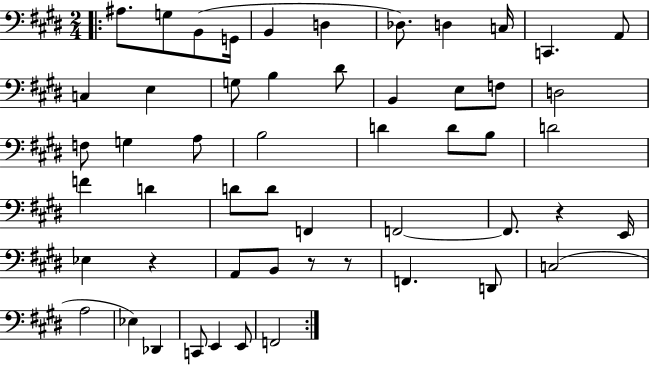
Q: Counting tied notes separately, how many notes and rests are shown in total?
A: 53